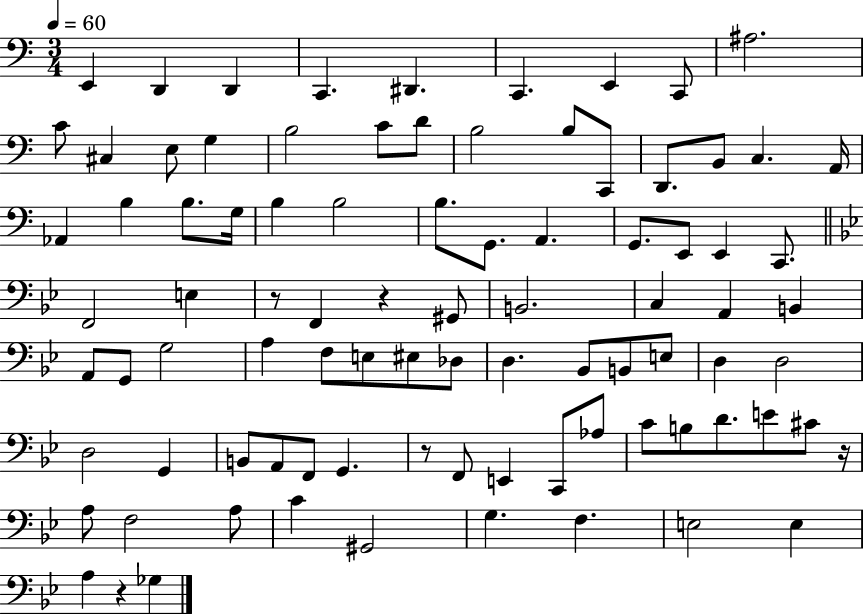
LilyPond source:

{
  \clef bass
  \numericTimeSignature
  \time 3/4
  \key c \major
  \tempo 4 = 60
  e,4 d,4 d,4 | c,4. dis,4. | c,4. e,4 c,8 | ais2. | \break c'8 cis4 e8 g4 | b2 c'8 d'8 | b2 b8 c,8 | d,8. b,8 c4. a,16 | \break aes,4 b4 b8. g16 | b4 b2 | b8. g,8. a,4. | g,8. e,8 e,4 c,8. | \break \bar "||" \break \key bes \major f,2 e4 | r8 f,4 r4 gis,8 | b,2. | c4 a,4 b,4 | \break a,8 g,8 g2 | a4 f8 e8 eis8 des8 | d4. bes,8 b,8 e8 | d4 d2 | \break d2 g,4 | b,8 a,8 f,8 g,4. | r8 f,8 e,4 c,8 aes8 | c'8 b8 d'8. e'8 cis'8 r16 | \break a8 f2 a8 | c'4 gis,2 | g4. f4. | e2 e4 | \break a4 r4 ges4 | \bar "|."
}